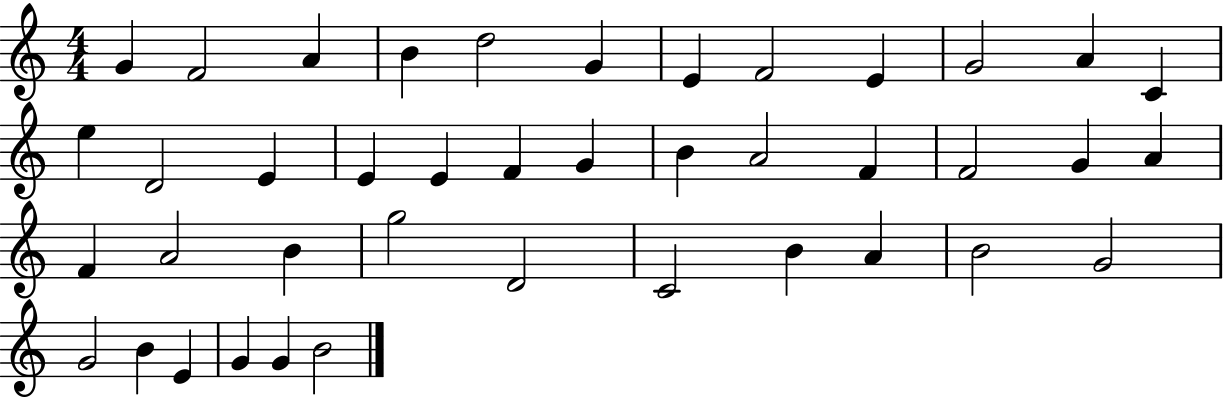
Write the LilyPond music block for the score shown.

{
  \clef treble
  \numericTimeSignature
  \time 4/4
  \key c \major
  g'4 f'2 a'4 | b'4 d''2 g'4 | e'4 f'2 e'4 | g'2 a'4 c'4 | \break e''4 d'2 e'4 | e'4 e'4 f'4 g'4 | b'4 a'2 f'4 | f'2 g'4 a'4 | \break f'4 a'2 b'4 | g''2 d'2 | c'2 b'4 a'4 | b'2 g'2 | \break g'2 b'4 e'4 | g'4 g'4 b'2 | \bar "|."
}